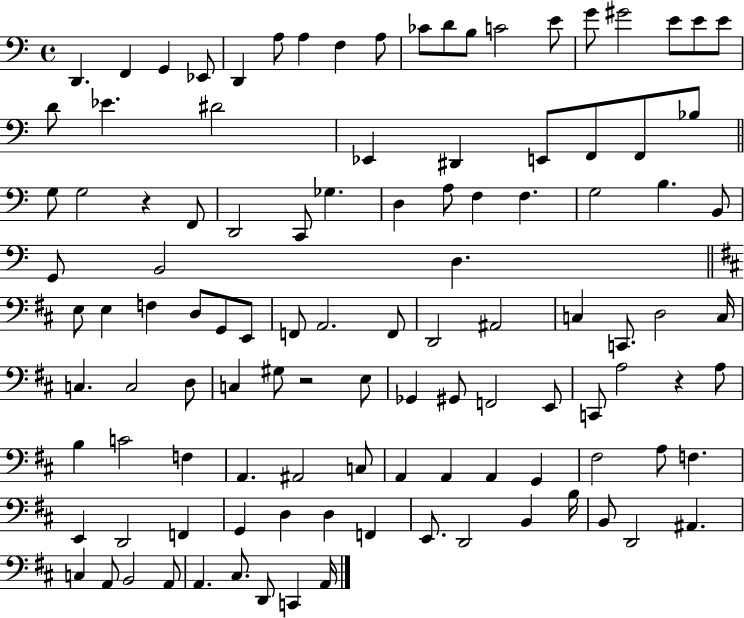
X:1
T:
M:C
L:1/8
K:C clef=bass
D,,3 F,,2 G,,2 _E,, | D,,2 A, A,2 F,2 A, | _C D B, =C4 E | G ^G4 E E E |
D _E3 ^D4 | _E,,2 ^D,,2 =E,, F,, F,, _B, ||
K:Am clef=bass
G, G,4 z2 F,, | D,,4 C,, _G,3 | D,2 A, F,2 F,3 | G,4 B,3 B,, |
G,, B,,4 D,3 ||
K:D clef=bass
E, E,2 =F,2 D, G,, E,, | =F,, A,,6 =F,, | D,,4 ^A,,4 | =C,2 =C,,3/2 D,4 =C,/2 |
=C,3 =C,4 D, | =C,2 ^G, z4 E, | _G,,2 ^G,, =F,,4 E,, | =C,, A,4 z2 A, |
B,2 =C4 =F,2 | A,,3 ^A,,4 =C, | A,,2 A,,2 A,,2 G,,2 | F,4 A, =F,3 |
E,,2 D,,4 =F,,2 | G,,2 D,2 D,2 =F,,2 | E,,3/2 D,,4 B,,2 B,/2 | B,, D,,4 ^A,,3 |
=C,2 A,, B,,4 A,, | A,,3 C,3/2 D,, =C,,2 A,,/2 |]